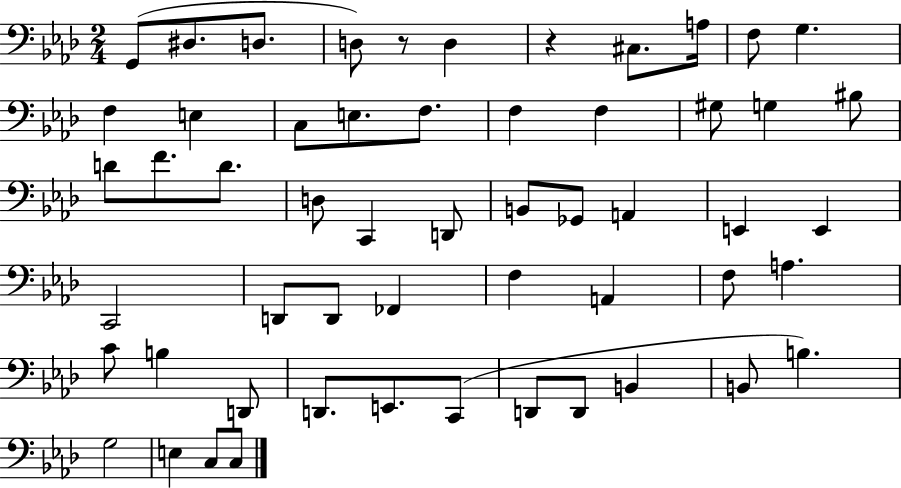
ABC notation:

X:1
T:
M:2/4
L:1/8
K:Ab clef=bass
(G,, ^D,3/2 =D,3/2 | =D,) z =D,2 | z2 ^C,3/2 =A,/2 | F, G,3 |
F,2 =E,2 | C, =E,3/2 F,3/2 | F,2 F,2 | ^G, =G,2 ^B, |
=D F3/2 =D3/2 | =D, C,,2 =D,, | =B,, _G,, =A,,2 | =E,,2 =E,,2 |
C,,4 | =D,, =D,, _F,,2 | F,2 =A,,2 | F, =A,3 |
C =B,2 =D,, | =D,,3/2 =E,,3/2 (C,, | =D,, =D,, =B,,2 | =B,, =B,3) |
G,4 | =E,2 C, C, |]